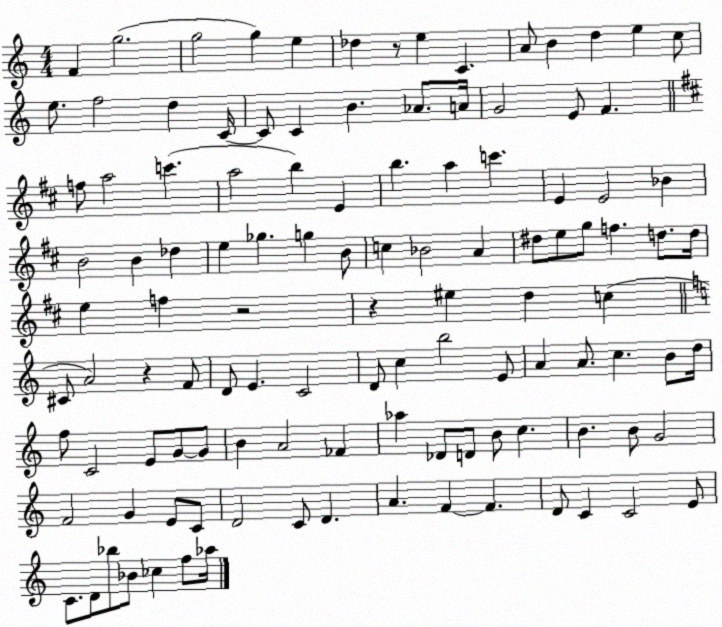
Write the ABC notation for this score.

X:1
T:
M:4/4
L:1/8
K:C
F2 (g6 | g4 g2) e2 | _d2 z e2 C3 | A B2 d2 e2 c |
e3/2 f4 d2 C/2- | C C2 B3 _A3/2 =A/2 | G4 E F3 ||
K:Bm
=f a4 (=c'3 | a4 b2) E2 | b3 a2 =c'3 | E2 E4 _B2 |
B4 B2 _d2 | e2 _g3 =g2 B | =c2 _B4 A2 | ^d e g =f3 =d3/2 =d/2 |
e2 =f2 z4 | z2 ^e2 d2 (=c2 ||
K:C
^C A4) z2 F | D E3 C4 | D c2 b4 E | A2 A3/2 c3 B d/2 |
f C4 E G- G | B2 A4 _F2 | _a2 _D =D B c3 | B3 B G4 |
F4 G2 E C | D4 C D3 | A3 F2- F3 | D C2 C4 E |
C3/2 D _b _B _c2 f _a/2 |]